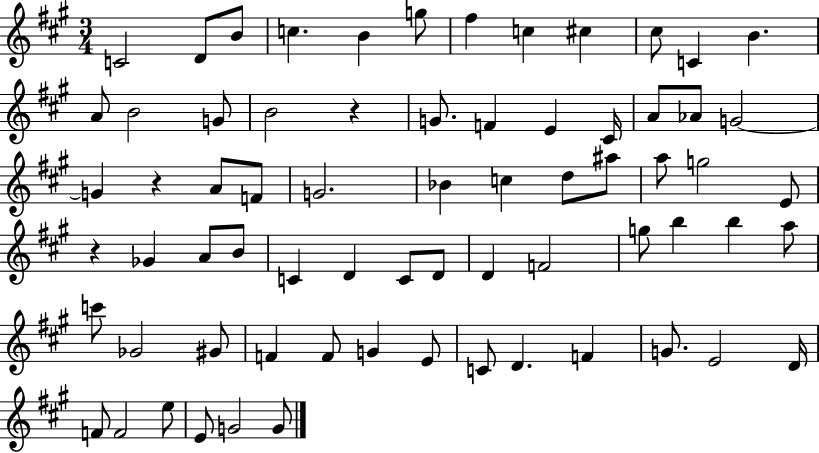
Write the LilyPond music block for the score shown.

{
  \clef treble
  \numericTimeSignature
  \time 3/4
  \key a \major
  c'2 d'8 b'8 | c''4. b'4 g''8 | fis''4 c''4 cis''4 | cis''8 c'4 b'4. | \break a'8 b'2 g'8 | b'2 r4 | g'8. f'4 e'4 cis'16 | a'8 aes'8 g'2~ | \break g'4 r4 a'8 f'8 | g'2. | bes'4 c''4 d''8 ais''8 | a''8 g''2 e'8 | \break r4 ges'4 a'8 b'8 | c'4 d'4 c'8 d'8 | d'4 f'2 | g''8 b''4 b''4 a''8 | \break c'''8 ges'2 gis'8 | f'4 f'8 g'4 e'8 | c'8 d'4. f'4 | g'8. e'2 d'16 | \break f'8 f'2 e''8 | e'8 g'2 g'8 | \bar "|."
}